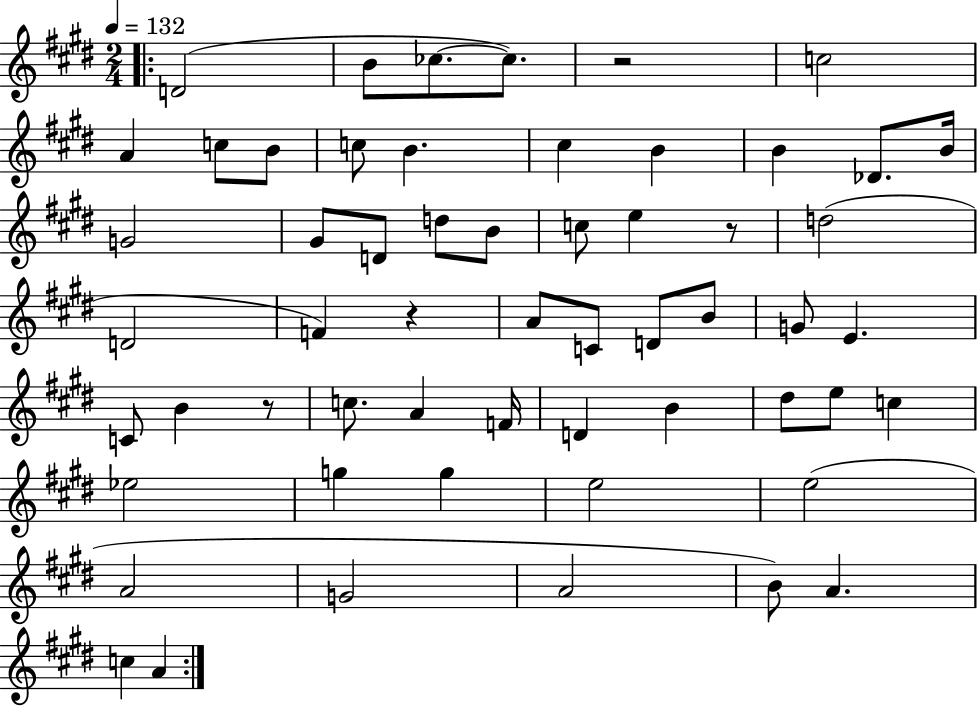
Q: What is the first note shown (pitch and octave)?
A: D4